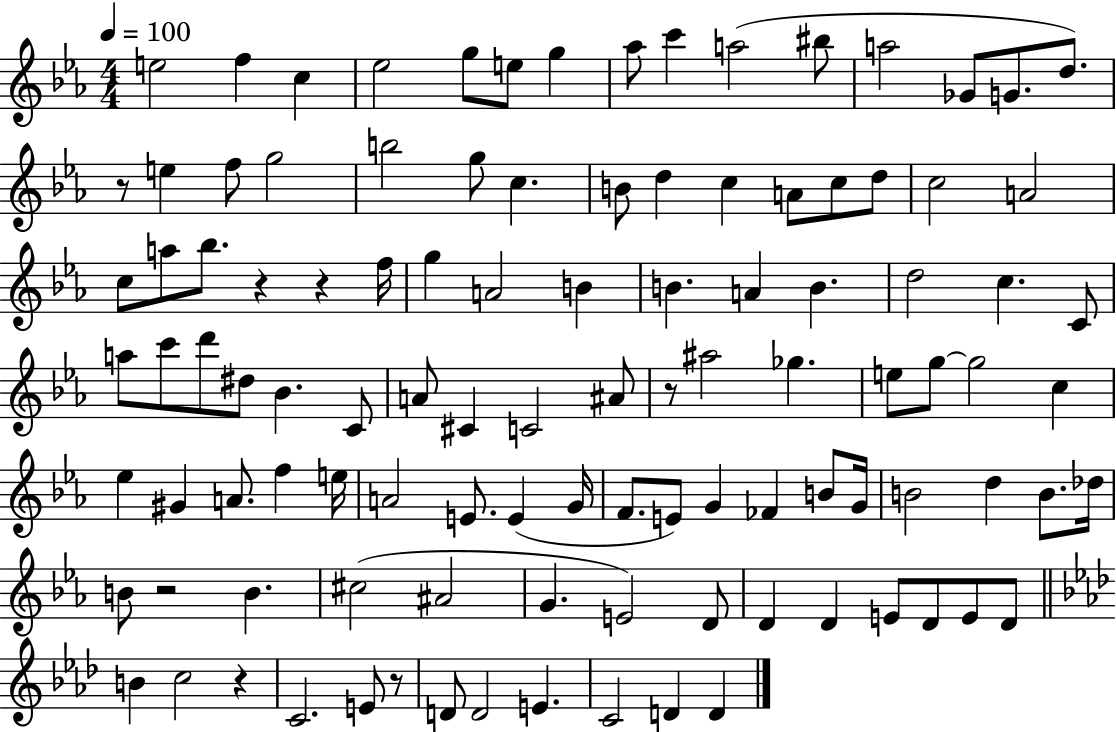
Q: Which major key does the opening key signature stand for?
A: Eb major